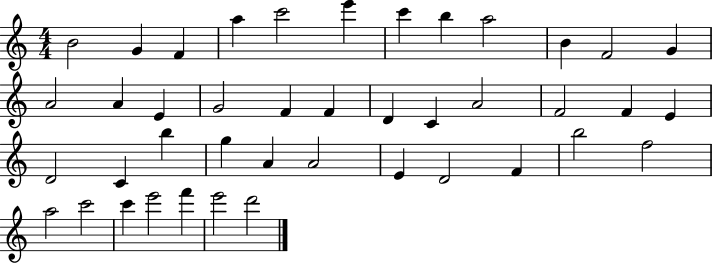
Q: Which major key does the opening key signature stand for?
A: C major